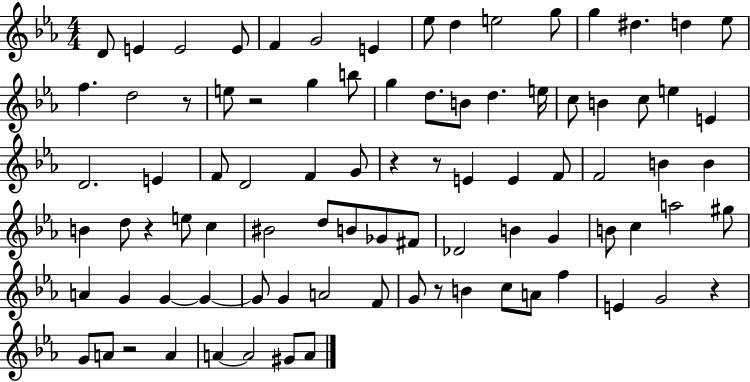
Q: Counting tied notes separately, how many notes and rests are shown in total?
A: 88